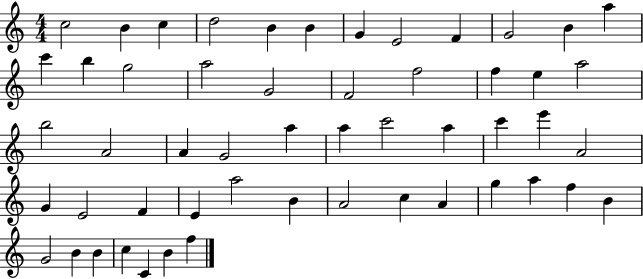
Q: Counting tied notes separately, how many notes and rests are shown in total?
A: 53